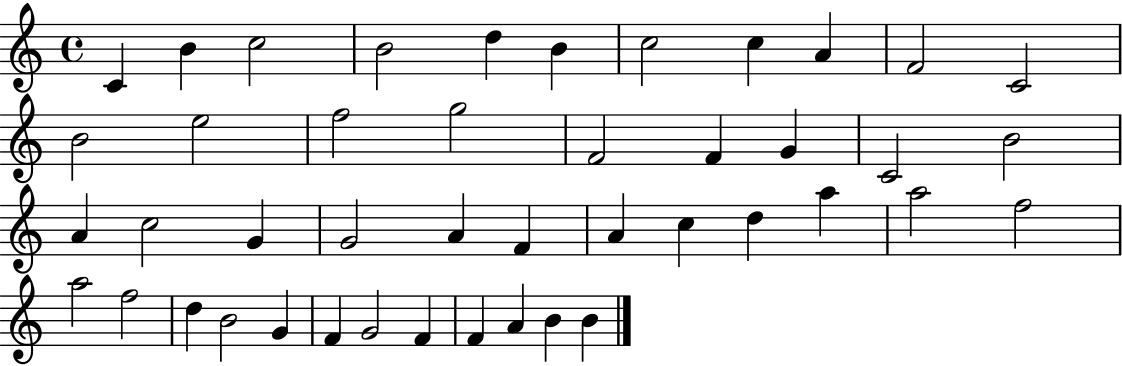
X:1
T:
M:C
L:1/8
K:C
C2 B2 c4 | B4 d2 B2 | c4 c2 A2 | F4 C4 |
B4 e4 | f4 g4 | F4 F2 G2 | C4 B4 |
A2 c4 G2 | G4 A2 F2 | A2 c2 d2 a2 | a4 f4 |
a4 f4 | d2 B4 G2 | F2 G4 F2 | F2 A2 B2 B2 |]